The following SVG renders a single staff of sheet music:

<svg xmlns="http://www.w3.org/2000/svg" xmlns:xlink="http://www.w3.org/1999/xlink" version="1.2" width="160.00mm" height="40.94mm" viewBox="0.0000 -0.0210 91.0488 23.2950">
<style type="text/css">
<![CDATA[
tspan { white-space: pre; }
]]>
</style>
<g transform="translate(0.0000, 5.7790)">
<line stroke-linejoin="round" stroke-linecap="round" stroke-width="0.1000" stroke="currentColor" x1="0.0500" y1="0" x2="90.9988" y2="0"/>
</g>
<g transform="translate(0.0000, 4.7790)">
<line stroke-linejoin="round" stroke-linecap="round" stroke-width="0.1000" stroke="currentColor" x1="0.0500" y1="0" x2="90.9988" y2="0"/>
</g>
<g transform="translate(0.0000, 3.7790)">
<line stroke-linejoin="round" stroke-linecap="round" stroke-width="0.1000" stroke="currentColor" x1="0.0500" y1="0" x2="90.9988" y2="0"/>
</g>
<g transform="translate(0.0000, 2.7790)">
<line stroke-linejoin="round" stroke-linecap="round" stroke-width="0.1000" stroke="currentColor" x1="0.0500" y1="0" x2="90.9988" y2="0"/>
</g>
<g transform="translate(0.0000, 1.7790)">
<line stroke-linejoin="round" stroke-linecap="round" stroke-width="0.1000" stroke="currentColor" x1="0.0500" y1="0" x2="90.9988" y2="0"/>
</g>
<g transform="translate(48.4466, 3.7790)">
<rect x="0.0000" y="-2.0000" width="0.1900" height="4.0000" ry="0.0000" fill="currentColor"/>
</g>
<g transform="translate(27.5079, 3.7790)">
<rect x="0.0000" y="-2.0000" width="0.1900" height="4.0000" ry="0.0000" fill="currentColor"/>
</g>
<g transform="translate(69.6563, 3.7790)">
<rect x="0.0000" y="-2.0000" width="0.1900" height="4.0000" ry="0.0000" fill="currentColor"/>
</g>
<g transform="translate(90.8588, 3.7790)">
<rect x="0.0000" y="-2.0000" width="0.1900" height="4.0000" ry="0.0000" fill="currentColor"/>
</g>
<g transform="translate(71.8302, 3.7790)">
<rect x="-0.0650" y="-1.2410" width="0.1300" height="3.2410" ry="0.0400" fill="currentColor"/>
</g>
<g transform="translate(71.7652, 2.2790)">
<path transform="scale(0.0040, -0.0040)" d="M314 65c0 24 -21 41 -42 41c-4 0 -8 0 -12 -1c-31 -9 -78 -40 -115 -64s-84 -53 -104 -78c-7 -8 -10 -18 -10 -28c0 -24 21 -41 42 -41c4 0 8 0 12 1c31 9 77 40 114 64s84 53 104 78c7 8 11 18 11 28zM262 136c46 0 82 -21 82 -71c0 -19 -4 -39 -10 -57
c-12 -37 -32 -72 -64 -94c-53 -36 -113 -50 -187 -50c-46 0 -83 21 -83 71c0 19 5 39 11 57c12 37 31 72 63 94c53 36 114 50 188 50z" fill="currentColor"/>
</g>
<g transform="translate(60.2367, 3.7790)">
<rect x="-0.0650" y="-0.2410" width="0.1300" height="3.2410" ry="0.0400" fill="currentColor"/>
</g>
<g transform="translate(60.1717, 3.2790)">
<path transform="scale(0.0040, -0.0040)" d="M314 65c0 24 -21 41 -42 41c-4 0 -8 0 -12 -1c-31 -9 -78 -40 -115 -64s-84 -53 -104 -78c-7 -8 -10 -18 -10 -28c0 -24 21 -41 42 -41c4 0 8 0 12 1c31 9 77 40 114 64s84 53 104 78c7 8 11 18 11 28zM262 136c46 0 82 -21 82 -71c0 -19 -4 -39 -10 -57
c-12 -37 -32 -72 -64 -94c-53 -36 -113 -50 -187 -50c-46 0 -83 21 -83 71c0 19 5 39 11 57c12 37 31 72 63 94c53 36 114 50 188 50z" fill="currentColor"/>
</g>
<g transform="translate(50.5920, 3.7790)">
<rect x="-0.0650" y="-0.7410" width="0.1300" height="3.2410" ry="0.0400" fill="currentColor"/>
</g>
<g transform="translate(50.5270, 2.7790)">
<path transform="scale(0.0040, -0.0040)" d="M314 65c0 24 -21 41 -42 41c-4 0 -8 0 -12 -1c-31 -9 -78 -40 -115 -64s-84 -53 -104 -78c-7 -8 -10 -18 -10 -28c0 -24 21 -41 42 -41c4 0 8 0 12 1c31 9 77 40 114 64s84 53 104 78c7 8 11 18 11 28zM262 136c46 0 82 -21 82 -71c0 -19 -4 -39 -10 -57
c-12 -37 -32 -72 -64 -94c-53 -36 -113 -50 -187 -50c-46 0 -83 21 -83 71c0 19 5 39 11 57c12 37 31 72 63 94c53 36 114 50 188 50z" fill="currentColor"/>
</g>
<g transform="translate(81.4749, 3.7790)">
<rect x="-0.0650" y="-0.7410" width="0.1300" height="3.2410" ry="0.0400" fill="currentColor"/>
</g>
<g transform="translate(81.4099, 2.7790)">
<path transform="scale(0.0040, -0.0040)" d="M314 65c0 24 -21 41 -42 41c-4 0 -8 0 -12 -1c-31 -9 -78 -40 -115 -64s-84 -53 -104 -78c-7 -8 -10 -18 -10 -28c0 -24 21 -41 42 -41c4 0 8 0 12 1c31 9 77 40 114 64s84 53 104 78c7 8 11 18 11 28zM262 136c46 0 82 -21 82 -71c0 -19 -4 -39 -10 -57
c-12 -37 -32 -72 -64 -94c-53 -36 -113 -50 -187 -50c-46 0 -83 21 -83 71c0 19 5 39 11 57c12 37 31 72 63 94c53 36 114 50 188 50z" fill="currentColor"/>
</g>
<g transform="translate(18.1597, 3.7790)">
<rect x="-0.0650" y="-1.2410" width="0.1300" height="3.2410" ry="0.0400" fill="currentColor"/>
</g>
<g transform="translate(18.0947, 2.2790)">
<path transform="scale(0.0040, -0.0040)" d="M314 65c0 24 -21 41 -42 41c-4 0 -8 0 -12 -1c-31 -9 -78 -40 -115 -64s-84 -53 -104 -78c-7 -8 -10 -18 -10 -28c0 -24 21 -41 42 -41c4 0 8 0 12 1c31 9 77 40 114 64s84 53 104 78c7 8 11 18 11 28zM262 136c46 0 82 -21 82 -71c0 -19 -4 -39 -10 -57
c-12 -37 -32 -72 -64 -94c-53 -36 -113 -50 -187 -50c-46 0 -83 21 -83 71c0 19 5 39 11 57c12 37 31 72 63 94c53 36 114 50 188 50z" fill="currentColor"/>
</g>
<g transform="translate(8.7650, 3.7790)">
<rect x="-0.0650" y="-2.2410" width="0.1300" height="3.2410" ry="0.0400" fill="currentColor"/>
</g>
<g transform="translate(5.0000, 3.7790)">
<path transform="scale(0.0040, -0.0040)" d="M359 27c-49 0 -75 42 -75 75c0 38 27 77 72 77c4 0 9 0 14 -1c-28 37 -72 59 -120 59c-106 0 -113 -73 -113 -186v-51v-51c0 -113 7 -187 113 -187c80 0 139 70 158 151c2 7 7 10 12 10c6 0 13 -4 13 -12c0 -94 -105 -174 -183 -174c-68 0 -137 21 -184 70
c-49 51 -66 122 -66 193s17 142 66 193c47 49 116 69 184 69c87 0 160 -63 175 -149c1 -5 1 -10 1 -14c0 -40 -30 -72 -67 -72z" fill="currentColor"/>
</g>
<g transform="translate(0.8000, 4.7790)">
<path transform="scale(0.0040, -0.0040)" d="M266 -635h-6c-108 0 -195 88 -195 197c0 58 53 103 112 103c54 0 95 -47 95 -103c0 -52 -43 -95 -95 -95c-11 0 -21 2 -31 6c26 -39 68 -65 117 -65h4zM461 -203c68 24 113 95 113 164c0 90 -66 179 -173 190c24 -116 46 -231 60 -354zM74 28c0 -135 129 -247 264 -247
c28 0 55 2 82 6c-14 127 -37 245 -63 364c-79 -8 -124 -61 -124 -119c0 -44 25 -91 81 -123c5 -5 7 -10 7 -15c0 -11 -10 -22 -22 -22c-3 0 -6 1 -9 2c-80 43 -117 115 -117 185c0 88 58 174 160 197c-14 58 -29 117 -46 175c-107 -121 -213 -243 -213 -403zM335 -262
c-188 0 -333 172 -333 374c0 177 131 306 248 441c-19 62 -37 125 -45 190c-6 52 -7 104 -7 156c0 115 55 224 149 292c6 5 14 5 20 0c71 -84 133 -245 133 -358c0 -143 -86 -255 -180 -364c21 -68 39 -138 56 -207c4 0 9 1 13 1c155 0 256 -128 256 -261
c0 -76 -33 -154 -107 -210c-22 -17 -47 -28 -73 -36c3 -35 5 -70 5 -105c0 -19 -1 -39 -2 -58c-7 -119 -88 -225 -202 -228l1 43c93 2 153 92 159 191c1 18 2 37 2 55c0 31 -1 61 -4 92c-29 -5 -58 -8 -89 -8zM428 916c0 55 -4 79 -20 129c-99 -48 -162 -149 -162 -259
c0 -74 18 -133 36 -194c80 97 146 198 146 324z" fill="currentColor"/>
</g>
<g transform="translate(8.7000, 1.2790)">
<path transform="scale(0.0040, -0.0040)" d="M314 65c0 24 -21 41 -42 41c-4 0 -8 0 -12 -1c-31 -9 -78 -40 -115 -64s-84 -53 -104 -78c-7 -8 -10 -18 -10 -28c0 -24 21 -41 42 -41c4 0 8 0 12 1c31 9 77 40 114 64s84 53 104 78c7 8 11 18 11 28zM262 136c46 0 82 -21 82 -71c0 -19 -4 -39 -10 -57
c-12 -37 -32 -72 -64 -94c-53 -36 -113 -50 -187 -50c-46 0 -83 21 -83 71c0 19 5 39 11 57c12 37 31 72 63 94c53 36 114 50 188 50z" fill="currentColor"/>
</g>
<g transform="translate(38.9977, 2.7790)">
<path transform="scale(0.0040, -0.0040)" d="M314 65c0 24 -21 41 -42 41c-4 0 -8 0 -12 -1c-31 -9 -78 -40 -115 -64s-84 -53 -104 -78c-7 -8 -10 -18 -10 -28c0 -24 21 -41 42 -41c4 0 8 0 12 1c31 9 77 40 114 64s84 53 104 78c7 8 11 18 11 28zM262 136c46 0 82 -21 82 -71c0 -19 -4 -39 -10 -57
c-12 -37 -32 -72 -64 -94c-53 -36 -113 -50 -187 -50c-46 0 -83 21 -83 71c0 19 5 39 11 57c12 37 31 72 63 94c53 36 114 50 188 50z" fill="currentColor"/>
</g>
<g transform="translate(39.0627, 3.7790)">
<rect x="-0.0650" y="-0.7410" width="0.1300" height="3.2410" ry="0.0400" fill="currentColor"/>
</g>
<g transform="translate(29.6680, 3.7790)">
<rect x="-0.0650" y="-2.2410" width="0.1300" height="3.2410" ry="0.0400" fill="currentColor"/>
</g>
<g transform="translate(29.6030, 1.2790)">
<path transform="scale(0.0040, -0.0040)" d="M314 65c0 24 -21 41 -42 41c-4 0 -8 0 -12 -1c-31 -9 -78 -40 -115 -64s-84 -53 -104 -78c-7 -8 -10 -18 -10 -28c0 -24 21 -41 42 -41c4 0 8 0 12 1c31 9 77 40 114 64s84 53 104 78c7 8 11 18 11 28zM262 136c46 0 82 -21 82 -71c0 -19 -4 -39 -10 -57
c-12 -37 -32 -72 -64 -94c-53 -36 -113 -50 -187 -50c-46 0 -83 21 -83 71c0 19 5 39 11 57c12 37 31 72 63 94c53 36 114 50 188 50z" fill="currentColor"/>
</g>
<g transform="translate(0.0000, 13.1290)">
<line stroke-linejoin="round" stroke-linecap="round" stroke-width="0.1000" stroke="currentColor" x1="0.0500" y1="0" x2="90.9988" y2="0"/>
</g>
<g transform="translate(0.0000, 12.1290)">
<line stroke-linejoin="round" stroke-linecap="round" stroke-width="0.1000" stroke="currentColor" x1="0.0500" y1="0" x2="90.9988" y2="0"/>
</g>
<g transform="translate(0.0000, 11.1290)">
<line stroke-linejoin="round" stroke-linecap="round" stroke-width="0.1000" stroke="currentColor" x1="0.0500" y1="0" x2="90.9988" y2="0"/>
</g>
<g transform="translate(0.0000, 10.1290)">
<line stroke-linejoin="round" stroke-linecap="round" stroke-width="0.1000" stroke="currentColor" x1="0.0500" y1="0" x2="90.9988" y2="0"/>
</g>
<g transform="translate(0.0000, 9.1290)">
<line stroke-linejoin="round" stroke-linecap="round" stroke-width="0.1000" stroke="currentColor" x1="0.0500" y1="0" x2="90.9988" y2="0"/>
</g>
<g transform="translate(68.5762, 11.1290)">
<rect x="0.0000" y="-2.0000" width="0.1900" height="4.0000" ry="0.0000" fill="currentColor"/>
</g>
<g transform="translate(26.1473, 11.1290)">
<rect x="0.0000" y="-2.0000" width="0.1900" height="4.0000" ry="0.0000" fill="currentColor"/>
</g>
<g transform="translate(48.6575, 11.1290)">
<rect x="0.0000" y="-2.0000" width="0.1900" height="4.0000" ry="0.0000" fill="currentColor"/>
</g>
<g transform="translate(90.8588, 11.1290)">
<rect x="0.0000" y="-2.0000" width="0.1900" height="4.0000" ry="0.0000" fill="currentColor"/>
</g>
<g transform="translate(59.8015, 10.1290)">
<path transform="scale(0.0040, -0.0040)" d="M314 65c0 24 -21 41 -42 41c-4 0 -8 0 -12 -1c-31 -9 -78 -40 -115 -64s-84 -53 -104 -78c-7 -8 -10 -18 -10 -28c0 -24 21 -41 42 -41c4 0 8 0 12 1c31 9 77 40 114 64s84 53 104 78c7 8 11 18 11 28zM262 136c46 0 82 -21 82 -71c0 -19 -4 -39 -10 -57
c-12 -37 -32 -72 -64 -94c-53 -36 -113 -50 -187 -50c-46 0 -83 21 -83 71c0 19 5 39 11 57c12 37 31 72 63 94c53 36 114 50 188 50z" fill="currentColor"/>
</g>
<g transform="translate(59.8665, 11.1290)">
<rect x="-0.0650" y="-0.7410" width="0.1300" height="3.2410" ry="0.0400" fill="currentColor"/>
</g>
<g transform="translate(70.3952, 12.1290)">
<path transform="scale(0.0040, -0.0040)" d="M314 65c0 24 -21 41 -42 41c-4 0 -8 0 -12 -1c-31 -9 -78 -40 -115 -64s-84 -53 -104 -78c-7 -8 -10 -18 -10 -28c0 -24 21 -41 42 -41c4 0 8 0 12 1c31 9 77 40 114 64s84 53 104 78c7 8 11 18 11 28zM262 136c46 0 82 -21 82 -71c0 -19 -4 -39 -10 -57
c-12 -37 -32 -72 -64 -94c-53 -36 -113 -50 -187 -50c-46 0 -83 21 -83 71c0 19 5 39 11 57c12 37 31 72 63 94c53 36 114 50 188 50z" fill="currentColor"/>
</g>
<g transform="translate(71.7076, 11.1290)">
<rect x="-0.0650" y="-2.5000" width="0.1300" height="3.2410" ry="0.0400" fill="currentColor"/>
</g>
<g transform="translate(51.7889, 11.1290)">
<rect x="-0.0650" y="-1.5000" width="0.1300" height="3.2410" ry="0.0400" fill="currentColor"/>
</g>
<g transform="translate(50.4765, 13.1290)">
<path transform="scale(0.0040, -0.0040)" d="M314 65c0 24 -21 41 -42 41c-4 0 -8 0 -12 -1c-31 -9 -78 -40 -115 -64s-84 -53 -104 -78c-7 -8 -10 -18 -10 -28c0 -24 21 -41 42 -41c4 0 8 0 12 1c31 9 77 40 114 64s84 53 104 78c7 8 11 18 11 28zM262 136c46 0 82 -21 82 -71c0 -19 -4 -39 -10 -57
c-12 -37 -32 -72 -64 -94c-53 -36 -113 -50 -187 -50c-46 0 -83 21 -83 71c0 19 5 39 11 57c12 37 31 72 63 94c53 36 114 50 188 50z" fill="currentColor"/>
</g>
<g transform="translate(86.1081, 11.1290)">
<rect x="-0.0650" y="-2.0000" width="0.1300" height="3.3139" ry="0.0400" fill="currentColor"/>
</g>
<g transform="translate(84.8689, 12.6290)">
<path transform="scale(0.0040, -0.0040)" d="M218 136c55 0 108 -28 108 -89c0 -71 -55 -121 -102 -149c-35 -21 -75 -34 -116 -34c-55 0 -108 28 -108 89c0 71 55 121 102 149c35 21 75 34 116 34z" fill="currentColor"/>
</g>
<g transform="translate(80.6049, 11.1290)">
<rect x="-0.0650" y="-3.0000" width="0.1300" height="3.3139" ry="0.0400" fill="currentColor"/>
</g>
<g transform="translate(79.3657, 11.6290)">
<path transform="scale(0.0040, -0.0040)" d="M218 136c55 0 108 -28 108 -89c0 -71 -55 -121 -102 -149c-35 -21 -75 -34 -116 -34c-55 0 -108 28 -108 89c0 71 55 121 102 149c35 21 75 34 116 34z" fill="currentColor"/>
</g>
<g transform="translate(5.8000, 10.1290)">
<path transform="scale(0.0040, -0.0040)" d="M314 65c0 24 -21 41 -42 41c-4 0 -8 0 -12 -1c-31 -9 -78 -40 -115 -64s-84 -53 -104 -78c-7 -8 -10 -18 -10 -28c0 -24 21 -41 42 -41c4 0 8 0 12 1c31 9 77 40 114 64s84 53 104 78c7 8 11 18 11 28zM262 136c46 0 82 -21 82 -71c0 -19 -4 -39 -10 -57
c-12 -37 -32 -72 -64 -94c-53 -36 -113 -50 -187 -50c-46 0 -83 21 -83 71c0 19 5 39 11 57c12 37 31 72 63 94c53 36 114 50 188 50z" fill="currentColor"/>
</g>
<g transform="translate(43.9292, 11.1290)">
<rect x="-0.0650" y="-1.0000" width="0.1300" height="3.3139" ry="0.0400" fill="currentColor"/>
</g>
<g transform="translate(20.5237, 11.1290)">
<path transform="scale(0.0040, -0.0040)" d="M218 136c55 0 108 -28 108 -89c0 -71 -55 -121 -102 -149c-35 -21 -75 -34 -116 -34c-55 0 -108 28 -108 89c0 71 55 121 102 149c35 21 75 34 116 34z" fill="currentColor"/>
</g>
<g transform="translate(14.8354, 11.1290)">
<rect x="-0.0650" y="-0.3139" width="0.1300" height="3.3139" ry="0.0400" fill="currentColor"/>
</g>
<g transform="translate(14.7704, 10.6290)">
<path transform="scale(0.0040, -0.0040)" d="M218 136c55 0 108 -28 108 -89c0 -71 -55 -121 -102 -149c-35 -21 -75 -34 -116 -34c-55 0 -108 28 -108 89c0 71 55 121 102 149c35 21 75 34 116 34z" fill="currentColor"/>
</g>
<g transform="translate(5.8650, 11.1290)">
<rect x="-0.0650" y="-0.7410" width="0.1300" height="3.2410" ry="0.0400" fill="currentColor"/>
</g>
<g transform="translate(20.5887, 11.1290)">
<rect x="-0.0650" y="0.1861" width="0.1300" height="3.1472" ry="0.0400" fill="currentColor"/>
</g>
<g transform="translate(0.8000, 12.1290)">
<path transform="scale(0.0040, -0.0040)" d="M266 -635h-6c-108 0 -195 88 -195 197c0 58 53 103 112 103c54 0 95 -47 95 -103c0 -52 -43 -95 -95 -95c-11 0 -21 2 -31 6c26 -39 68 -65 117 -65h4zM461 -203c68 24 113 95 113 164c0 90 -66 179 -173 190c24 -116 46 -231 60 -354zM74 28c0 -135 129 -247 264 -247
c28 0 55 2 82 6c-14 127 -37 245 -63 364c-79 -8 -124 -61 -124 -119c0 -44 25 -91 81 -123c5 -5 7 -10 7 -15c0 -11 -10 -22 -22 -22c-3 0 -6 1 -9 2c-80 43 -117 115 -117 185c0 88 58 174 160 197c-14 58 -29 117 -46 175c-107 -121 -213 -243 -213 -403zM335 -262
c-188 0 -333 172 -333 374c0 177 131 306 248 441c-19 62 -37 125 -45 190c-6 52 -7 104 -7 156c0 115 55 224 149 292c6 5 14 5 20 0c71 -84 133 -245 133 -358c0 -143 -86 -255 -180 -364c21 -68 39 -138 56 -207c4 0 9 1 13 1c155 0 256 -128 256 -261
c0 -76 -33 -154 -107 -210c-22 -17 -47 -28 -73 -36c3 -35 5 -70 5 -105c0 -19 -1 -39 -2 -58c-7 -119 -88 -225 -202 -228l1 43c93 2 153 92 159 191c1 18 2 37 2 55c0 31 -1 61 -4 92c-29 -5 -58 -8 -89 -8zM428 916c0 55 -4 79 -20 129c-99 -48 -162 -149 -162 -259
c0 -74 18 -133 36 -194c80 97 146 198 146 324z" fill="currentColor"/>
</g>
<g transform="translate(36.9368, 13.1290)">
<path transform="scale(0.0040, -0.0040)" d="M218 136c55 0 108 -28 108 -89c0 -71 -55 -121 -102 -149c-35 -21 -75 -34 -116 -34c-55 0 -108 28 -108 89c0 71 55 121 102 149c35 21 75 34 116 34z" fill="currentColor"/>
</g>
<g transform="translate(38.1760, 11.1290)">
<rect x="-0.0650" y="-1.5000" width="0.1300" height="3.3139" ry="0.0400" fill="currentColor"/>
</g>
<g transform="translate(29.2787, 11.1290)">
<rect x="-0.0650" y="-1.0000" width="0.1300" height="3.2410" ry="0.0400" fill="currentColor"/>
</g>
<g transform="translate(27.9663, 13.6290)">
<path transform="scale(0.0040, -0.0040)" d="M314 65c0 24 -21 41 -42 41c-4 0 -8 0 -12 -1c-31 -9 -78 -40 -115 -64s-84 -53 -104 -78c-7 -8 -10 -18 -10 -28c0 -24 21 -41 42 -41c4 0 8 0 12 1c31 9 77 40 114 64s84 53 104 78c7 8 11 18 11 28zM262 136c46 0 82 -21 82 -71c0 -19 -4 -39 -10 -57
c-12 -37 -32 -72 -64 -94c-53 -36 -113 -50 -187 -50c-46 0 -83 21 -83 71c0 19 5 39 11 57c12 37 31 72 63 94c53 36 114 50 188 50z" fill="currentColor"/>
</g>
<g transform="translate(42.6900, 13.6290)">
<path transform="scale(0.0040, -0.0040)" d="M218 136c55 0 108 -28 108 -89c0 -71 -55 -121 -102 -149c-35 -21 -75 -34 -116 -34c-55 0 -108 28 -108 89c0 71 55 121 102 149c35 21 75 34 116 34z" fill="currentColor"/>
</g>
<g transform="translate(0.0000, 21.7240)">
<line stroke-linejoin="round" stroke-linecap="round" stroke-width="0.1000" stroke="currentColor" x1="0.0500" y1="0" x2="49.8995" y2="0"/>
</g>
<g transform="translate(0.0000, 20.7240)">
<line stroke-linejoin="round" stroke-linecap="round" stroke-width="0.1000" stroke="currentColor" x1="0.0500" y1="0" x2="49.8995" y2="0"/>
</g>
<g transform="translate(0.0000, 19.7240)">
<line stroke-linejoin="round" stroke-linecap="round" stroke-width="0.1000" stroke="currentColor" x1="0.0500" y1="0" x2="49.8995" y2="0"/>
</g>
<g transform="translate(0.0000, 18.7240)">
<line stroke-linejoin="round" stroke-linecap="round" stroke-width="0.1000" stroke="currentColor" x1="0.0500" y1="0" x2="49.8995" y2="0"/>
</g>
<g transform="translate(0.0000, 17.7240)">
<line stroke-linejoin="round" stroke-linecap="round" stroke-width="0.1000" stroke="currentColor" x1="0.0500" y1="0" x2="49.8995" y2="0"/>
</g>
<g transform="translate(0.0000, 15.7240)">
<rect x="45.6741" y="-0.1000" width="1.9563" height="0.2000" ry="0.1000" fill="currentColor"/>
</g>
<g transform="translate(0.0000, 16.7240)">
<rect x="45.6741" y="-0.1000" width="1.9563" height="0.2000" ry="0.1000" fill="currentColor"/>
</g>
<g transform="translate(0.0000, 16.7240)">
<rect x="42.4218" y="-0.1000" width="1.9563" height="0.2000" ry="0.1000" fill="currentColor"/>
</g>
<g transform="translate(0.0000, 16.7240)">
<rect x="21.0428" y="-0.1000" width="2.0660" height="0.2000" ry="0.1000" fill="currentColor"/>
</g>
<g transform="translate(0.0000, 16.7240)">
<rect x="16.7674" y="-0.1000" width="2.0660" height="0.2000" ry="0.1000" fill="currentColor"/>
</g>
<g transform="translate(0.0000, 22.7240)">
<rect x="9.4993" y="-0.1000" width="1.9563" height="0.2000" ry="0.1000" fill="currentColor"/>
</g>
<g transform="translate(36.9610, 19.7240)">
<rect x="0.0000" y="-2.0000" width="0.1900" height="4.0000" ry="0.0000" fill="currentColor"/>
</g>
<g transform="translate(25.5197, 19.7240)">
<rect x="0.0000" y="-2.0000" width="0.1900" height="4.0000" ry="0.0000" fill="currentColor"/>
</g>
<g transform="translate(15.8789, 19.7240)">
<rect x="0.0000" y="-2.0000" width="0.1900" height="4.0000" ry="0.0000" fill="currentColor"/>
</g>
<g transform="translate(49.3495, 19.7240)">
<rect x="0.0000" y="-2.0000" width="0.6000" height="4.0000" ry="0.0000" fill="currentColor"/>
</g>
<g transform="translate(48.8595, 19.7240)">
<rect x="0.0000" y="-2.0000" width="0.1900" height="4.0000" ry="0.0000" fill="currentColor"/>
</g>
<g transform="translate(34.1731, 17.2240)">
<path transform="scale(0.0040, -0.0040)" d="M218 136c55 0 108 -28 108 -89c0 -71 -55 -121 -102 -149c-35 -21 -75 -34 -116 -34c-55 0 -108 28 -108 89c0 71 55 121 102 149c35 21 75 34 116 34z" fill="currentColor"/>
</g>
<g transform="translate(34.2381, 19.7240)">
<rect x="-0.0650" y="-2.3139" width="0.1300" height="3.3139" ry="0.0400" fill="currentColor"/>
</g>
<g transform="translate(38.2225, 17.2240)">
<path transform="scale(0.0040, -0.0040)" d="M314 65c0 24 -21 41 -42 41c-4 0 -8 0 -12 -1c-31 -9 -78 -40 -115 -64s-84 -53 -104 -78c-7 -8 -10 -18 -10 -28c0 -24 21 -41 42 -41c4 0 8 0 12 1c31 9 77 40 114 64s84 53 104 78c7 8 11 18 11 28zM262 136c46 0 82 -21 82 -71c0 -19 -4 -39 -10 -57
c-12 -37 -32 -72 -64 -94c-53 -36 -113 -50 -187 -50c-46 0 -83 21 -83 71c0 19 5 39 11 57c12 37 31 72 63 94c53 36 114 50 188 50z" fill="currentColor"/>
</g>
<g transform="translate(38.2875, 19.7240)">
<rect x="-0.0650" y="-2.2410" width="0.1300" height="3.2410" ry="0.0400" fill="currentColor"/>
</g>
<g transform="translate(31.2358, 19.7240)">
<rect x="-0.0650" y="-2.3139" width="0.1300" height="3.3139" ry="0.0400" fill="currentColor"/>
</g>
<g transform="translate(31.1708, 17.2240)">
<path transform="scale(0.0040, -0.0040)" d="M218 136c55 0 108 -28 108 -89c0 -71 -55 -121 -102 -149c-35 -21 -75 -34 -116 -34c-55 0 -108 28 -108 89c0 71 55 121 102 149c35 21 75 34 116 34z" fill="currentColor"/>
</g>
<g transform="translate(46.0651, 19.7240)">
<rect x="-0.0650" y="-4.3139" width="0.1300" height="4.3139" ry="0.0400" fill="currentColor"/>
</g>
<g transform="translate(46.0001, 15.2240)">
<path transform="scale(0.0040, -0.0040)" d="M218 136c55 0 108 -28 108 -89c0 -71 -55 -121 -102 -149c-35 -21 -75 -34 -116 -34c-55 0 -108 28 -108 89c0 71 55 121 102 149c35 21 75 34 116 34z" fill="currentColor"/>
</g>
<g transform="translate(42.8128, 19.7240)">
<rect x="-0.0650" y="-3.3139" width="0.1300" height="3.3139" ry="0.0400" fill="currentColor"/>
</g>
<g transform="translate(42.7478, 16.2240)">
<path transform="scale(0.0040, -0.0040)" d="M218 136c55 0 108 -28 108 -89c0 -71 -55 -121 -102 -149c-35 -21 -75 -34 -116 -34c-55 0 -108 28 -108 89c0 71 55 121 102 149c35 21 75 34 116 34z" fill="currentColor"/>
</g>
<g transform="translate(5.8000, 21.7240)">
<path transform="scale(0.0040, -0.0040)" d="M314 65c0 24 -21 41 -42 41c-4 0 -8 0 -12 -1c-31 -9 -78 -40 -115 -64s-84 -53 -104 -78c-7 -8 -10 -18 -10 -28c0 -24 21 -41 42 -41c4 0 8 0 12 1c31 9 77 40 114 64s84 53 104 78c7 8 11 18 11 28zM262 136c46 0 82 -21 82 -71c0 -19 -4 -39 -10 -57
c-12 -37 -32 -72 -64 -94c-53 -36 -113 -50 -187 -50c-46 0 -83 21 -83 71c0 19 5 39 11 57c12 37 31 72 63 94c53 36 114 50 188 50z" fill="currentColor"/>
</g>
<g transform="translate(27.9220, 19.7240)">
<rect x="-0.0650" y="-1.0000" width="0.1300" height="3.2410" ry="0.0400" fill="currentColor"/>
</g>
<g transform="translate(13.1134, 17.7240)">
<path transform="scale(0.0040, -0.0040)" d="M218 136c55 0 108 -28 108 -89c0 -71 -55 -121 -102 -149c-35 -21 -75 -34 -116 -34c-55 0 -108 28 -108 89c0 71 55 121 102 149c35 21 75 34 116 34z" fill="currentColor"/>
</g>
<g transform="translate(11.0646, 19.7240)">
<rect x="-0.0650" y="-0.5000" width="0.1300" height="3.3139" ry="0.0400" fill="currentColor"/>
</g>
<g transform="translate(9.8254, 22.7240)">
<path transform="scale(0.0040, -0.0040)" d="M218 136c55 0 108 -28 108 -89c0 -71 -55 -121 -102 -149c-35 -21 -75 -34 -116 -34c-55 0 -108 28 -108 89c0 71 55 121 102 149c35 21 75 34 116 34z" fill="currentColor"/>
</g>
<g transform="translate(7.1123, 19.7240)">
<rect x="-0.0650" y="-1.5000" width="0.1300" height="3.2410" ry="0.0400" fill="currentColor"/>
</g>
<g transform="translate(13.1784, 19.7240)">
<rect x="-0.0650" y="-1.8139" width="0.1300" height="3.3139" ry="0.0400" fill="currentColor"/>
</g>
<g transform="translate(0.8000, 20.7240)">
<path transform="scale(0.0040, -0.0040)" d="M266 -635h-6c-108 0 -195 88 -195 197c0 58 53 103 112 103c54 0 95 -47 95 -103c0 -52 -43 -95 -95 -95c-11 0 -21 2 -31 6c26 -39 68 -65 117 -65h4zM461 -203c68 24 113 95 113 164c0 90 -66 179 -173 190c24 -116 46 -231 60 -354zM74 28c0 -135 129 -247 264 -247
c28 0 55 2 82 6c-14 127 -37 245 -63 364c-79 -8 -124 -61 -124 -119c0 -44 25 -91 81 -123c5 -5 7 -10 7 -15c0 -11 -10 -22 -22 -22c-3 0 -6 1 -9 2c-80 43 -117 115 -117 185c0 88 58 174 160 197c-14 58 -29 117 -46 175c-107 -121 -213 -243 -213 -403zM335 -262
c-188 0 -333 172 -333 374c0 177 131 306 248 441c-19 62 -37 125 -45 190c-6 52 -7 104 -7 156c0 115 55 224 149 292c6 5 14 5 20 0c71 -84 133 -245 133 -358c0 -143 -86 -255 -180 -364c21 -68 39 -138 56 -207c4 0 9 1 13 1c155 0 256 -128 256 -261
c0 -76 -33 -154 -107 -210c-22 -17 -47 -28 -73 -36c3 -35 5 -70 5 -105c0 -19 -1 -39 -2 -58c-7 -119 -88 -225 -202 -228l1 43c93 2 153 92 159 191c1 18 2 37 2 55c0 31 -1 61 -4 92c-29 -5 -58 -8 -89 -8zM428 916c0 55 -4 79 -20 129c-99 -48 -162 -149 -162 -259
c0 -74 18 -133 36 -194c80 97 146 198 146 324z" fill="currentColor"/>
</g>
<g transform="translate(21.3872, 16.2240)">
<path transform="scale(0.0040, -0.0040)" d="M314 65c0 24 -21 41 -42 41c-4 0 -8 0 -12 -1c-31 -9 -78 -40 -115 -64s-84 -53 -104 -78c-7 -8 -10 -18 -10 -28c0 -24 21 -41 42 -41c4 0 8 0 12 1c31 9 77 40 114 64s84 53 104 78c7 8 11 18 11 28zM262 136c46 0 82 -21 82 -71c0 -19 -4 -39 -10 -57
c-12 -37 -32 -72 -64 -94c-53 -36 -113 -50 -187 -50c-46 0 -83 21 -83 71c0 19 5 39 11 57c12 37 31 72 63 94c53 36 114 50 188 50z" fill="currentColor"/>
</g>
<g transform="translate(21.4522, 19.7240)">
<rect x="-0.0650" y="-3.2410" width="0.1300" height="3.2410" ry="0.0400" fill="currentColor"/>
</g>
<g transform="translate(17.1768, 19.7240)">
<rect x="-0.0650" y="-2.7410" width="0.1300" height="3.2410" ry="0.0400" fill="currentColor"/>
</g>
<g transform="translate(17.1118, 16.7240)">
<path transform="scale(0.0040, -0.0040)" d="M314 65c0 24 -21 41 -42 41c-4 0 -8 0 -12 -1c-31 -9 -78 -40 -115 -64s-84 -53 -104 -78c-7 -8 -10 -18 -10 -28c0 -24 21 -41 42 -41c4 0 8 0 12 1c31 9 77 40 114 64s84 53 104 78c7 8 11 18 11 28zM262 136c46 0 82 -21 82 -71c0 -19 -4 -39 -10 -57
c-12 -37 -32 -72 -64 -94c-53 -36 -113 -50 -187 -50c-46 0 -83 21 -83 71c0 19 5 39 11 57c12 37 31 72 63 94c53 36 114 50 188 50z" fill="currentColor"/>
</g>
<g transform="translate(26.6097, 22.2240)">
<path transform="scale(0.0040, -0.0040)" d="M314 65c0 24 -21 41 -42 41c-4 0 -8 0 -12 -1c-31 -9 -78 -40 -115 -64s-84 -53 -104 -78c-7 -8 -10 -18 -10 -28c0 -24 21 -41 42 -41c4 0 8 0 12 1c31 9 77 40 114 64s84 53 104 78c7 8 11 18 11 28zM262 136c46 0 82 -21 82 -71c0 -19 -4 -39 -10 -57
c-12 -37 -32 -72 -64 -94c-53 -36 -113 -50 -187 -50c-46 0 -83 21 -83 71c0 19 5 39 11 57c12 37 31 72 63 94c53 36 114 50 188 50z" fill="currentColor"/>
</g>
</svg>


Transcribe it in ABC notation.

X:1
T:
M:C
L:1/8
K:C
g4 e4 | g4 d4 | d4 c4 | e4 d4 |
d4 c2 B2 | D4 E2 D2 | E4 d4 | G4 A2 F2 |
E4 C2 f2 | a4 b4 | D4 g2 g2 | g4 b2 d'2 |]